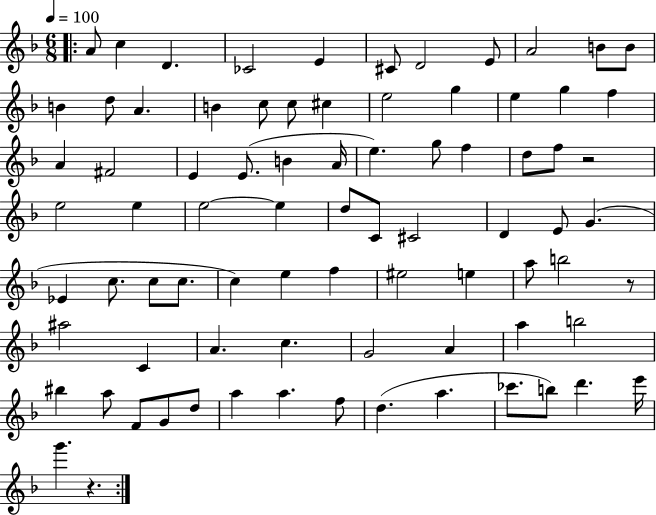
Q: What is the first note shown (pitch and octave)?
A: A4